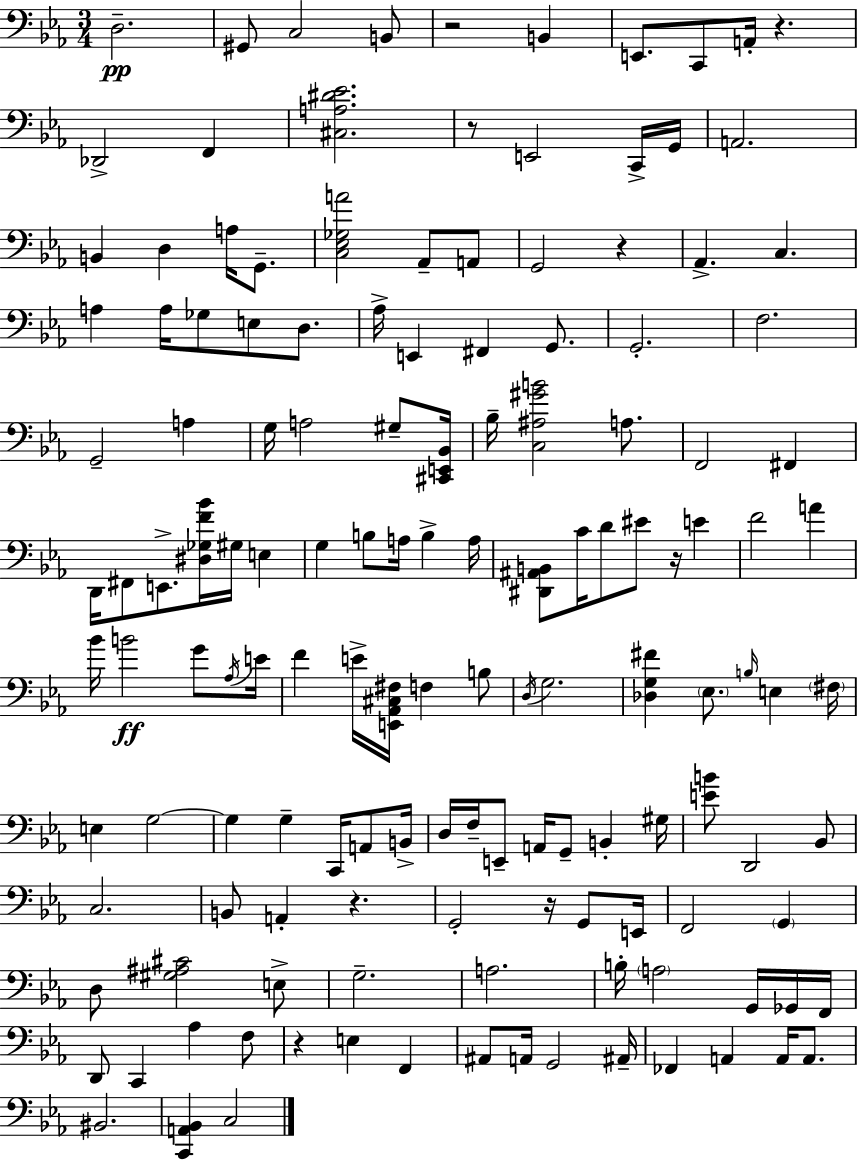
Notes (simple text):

D3/h. G#2/e C3/h B2/e R/h B2/q E2/e. C2/e A2/s R/q. Db2/h F2/q [C#3,A3,D#4,Eb4]/h. R/e E2/h C2/s G2/s A2/h. B2/q D3/q A3/s G2/e. [C3,Eb3,Gb3,A4]/h Ab2/e A2/e G2/h R/q Ab2/q. C3/q. A3/q A3/s Gb3/e E3/e D3/e. Ab3/s E2/q F#2/q G2/e. G2/h. F3/h. G2/h A3/q G3/s A3/h G#3/e [C#2,E2,Bb2]/s Bb3/s [C3,A#3,G#4,B4]/h A3/e. F2/h F#2/q D2/s F#2/e E2/e. [D#3,Gb3,F4,Bb4]/s G#3/s E3/q G3/q B3/e A3/s B3/q A3/s [D#2,A#2,B2]/e C4/s D4/e E#4/e R/s E4/q F4/h A4/q Bb4/s B4/h G4/e {Ab3/s} E4/s F4/q E4/s [E2,Ab2,C#3,F#3]/s F3/q B3/e {D3/s} G3/h. [Db3,G3,F#4]/q Eb3/e. {B3/s} E3/q F#3/s E3/q G3/h G3/q G3/q C2/s A2/e B2/s D3/s F3/s E2/e A2/s G2/e B2/q G#3/s [E4,B4]/e D2/h Bb2/e C3/h. B2/e A2/q R/q. G2/h R/s G2/e E2/s F2/h G2/q D3/e [G#3,A#3,C#4]/h E3/e G3/h. A3/h. B3/s A3/h G2/s Gb2/s F2/s D2/e C2/q Ab3/q F3/e R/q E3/q F2/q A#2/e A2/s G2/h A#2/s Fb2/q A2/q A2/s A2/e. B#2/h. [C2,A2,Bb2]/q C3/h